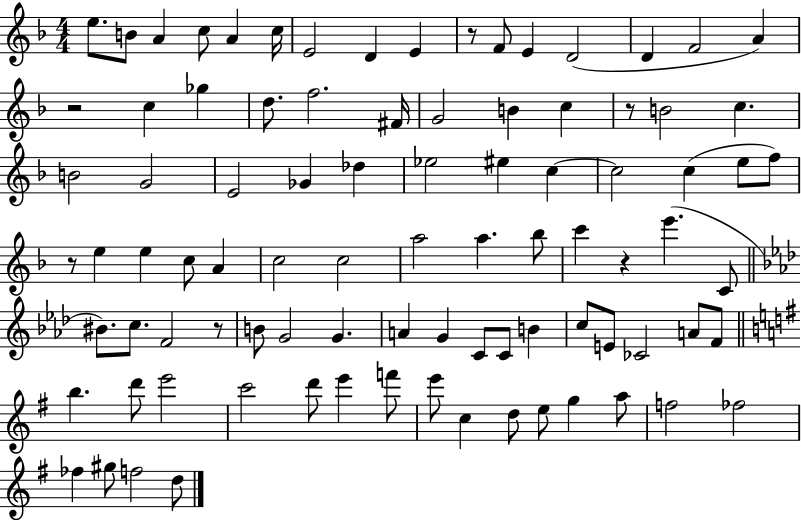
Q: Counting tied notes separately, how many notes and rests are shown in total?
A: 90